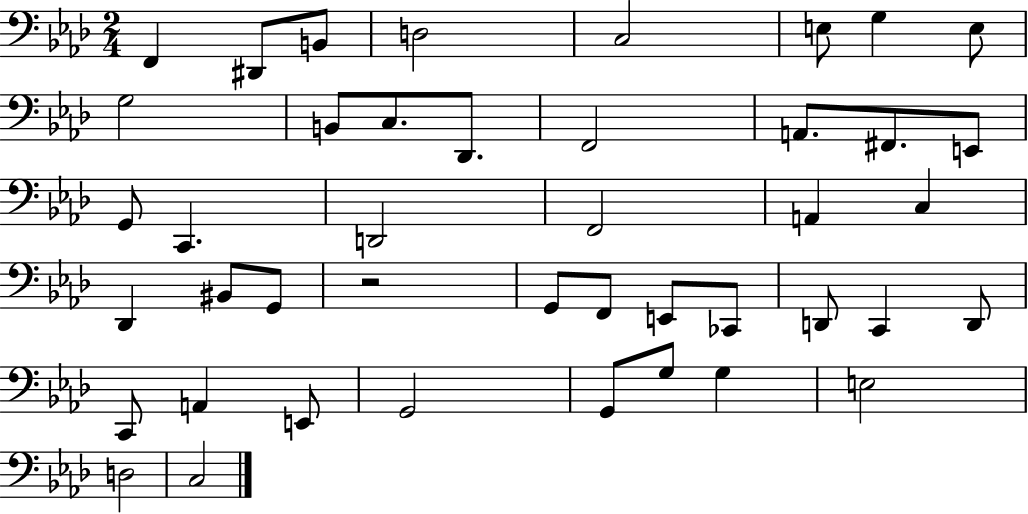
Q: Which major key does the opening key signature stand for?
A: Ab major